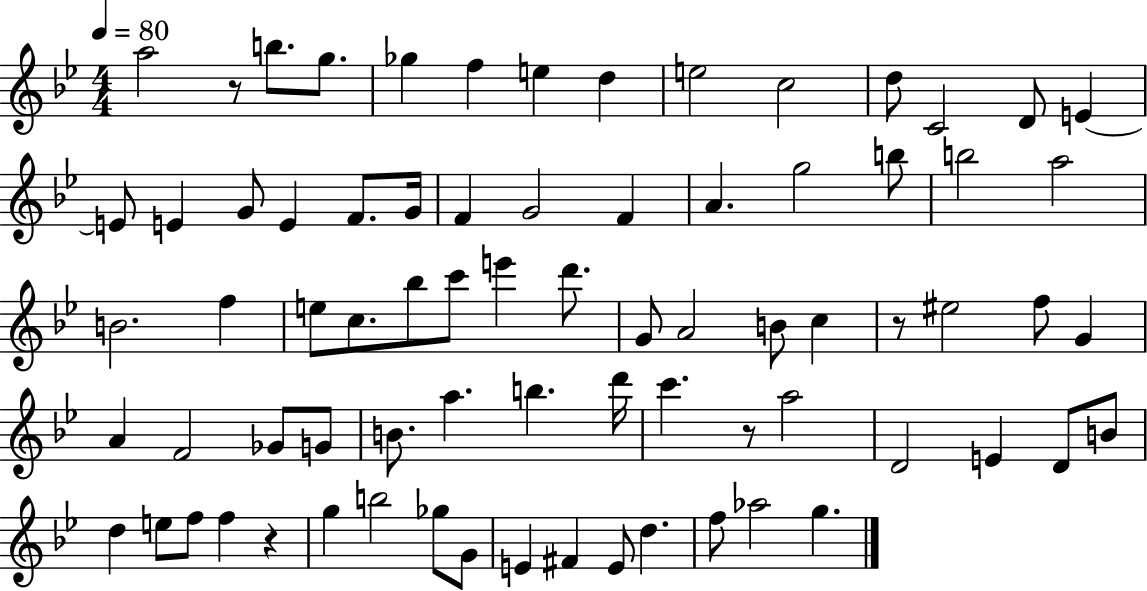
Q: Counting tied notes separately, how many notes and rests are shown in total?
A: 75